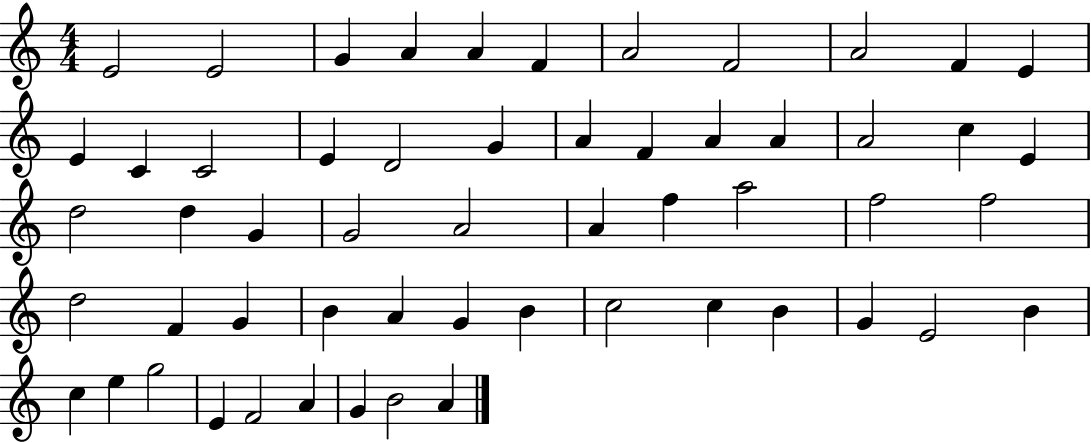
{
  \clef treble
  \numericTimeSignature
  \time 4/4
  \key c \major
  e'2 e'2 | g'4 a'4 a'4 f'4 | a'2 f'2 | a'2 f'4 e'4 | \break e'4 c'4 c'2 | e'4 d'2 g'4 | a'4 f'4 a'4 a'4 | a'2 c''4 e'4 | \break d''2 d''4 g'4 | g'2 a'2 | a'4 f''4 a''2 | f''2 f''2 | \break d''2 f'4 g'4 | b'4 a'4 g'4 b'4 | c''2 c''4 b'4 | g'4 e'2 b'4 | \break c''4 e''4 g''2 | e'4 f'2 a'4 | g'4 b'2 a'4 | \bar "|."
}